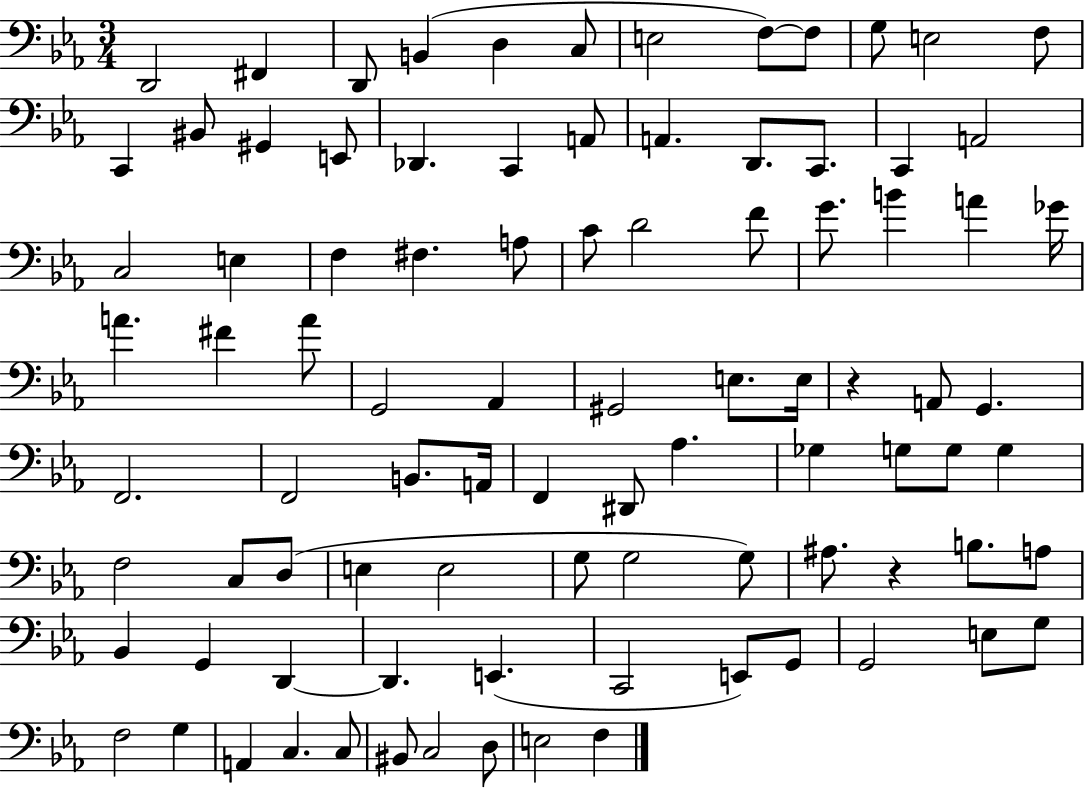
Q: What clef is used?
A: bass